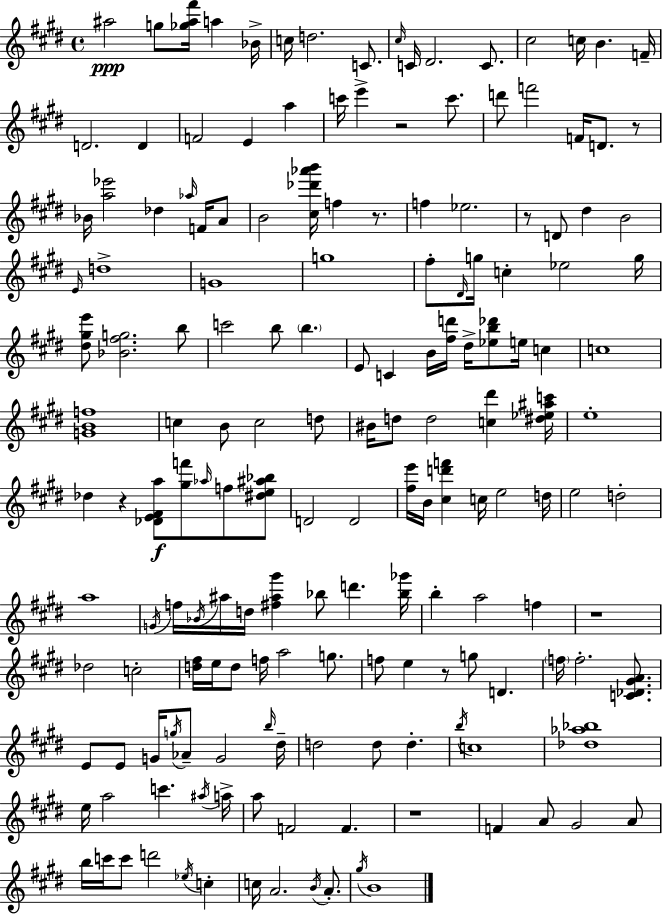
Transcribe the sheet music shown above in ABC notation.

X:1
T:
M:C
L:1/8
K:E
!ppp!^a4 =g [_g^af']/2 =a2 !accent!_B/2 | =c/2 =d6 =C3/2 | {c/2} =C/2 D6 =C3/2 | c4 =c/2 B3 !tenuto!=F/2 |
=D6 =D2 | =F4 E2 a2 | =c'/2 !accent!e'2 z4 =c'3/2 | =d' =f'4 =F/2 =D3/2 z |
_B/2 [a_e']4 _d2 {_a/2} =F/2 =A | B4 [c_d'_a'b']/2 =f2 z3/2 | =f2 _e6 | z =D ^d2 B4 |
{E/2} !accent!=d8 | =G8 | =g8 | .f {D/2} =g/2 .=c2 _e4 =g/2 |
[dge'] [_Bf=g]6 =b | =c'4 b b3 | E =C2 B/2 [f=d']/2 !accent!^d/2 [_eb_d'] =e/2 =c2 | =c8 |
[=GB=f]8 | =c2 B =c4 =d | ^B/2 =d =d4 [=c^d']2 [^d_e^a=c']/2 | .e8 |
_d2 z2 !f![_DEFa] [g=f'] {_a/2} =f [^de^a_b] | =D4 =D4 | [fe']/2 B/2 [c=d'=f']2 =c/2 e4 =d/2 | e4 .=d4 |
a8 | {/=G/2} =f/2 {/_B/2} ^a/2 =d/2 [^f^a^g']2 _b =d'3 [_b_g']/2 | .b2 a4 =f2 | z8 |
_d4 .=c4 | [=df]/2 e/2 =d =f/2 a4 =g3/2 | =f e2 z =g =D3 | =f/2 .=f6 [=C_DGA]3/2 |
E E =G/2 {/=g/2} !tenuto!_A =G4 {b/2} !tenuto!d/2 | =d4 =d .=d3 | {/b/2} =c8 | [_d_a_b]8 |
e/2 a4 =c'3 {/^a/2} !accent!=a/2 | a =F4 =F3 | z8 | =F2 A G4 A |
b/2 =c'/2 =c' =d'4 {/_e/2} .=c2 | =c/2 A6 {/B/2} .A3/2 | {/g/2} B8 |]